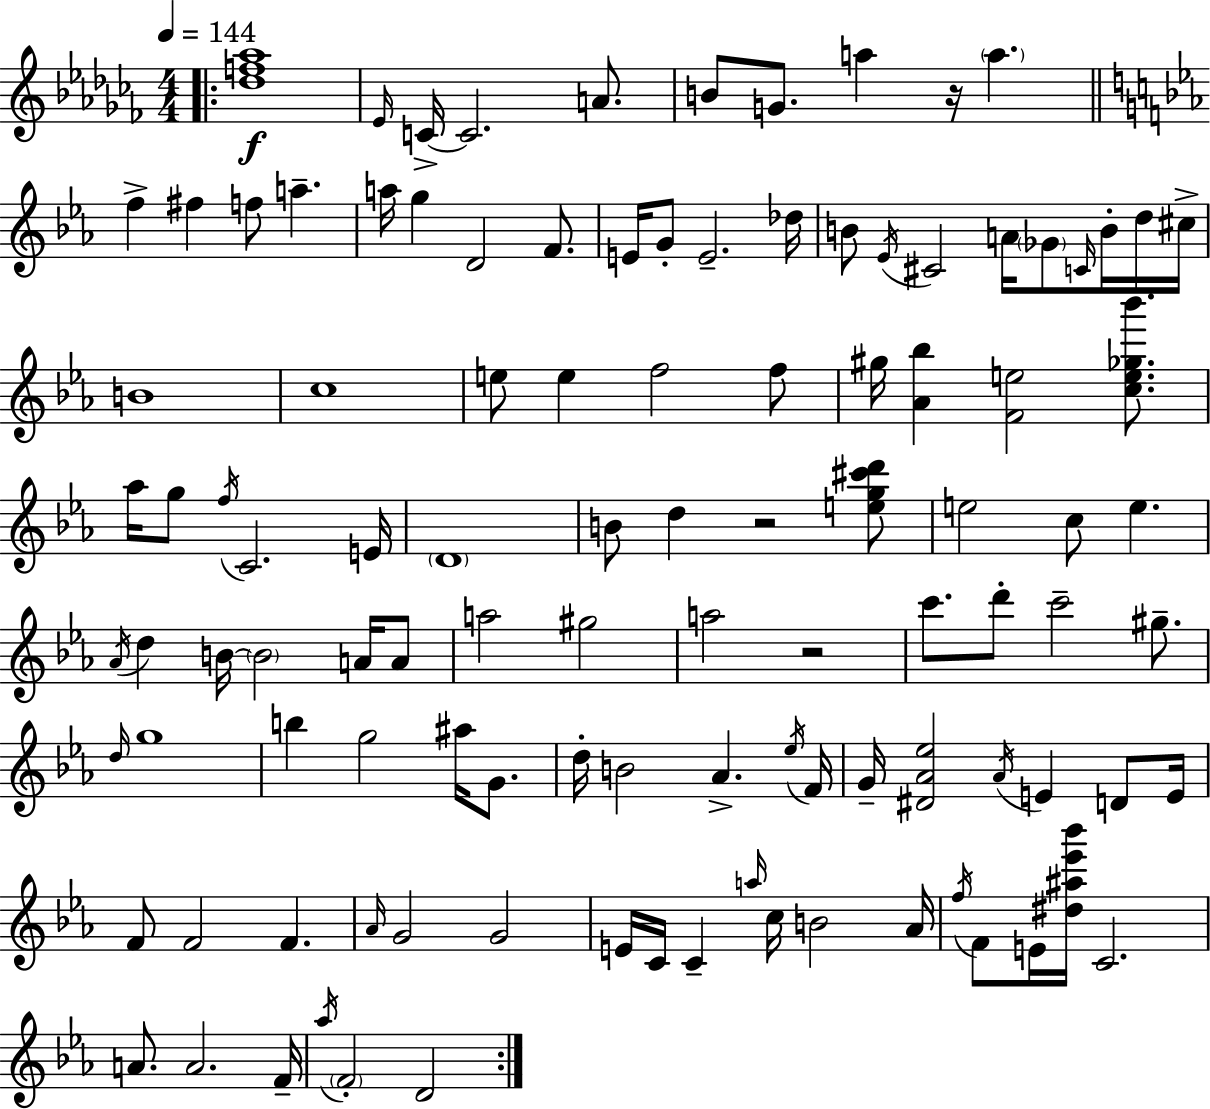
[Db5,F5,Ab5]/w {Eb4/s} C4/s C4/h. A4/e. B4/e G4/e. A5/q R/s A5/q. F5/q F#5/q F5/e A5/q. A5/s G5/q D4/h F4/e. E4/s G4/e E4/h. Db5/s B4/e {Eb4/s} C#4/h A4/s Gb4/e {C4/s} B4/s D5/s C#5/s B4/w C5/w E5/e E5/q F5/h F5/e G#5/s [Ab4,Bb5]/q [F4,E5]/h [C5,E5,Gb5,Bb6]/e. Ab5/s G5/e {F5/s} C4/h. E4/s D4/w B4/e D5/q R/h [E5,G5,C#6,D6]/e E5/h C5/e E5/q. {Ab4/s} D5/q B4/s B4/h A4/s A4/e A5/h G#5/h A5/h R/h C6/e. D6/e C6/h G#5/e. {D5/s} G5/w B5/q G5/h A#5/s G4/e. D5/s B4/h Ab4/q. {Eb5/s} F4/s G4/s [D#4,Ab4,Eb5]/h {Ab4/s} E4/q D4/e E4/s F4/e F4/h F4/q. {Ab4/s} G4/h G4/h E4/s C4/s C4/q {A5/s} C5/s B4/h Ab4/s {F5/s} F4/e E4/s [D#5,A#5,Eb6,Bb6]/s C4/h. A4/e. A4/h. F4/s {Ab5/s} F4/h D4/h